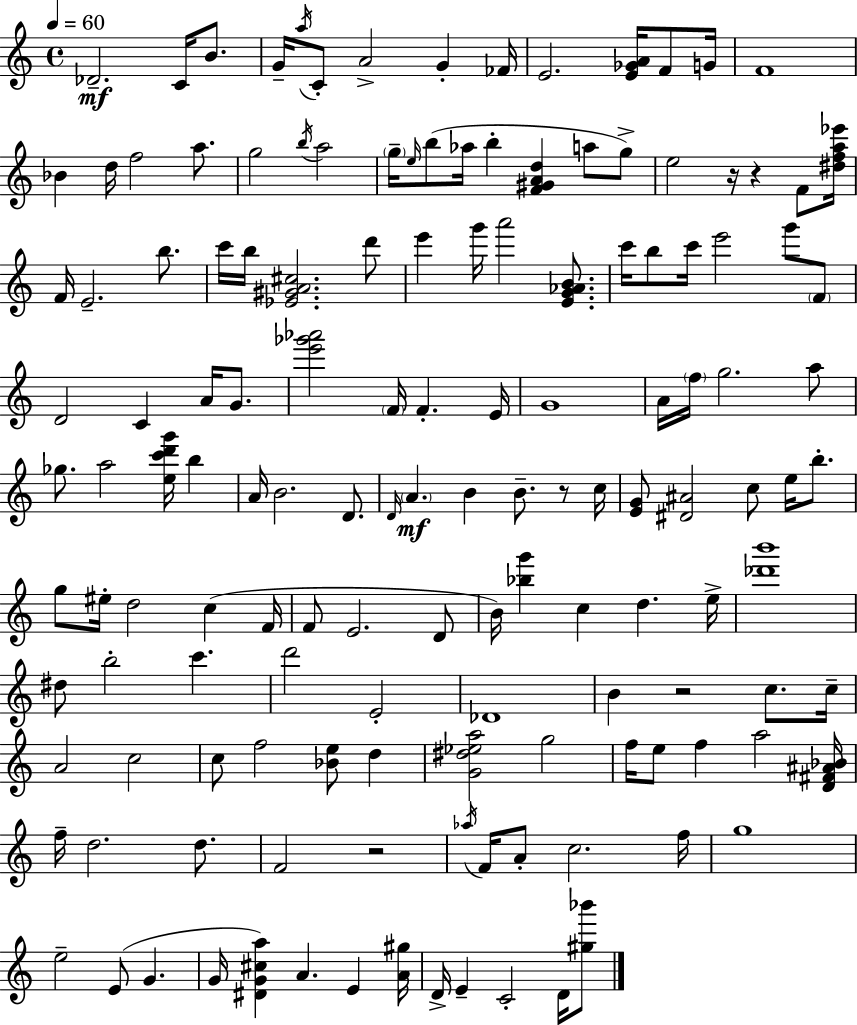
X:1
T:
M:C
L:1/8
Q:1/4=60
K:C
!mf!!tenuto!_D6 C/2 B3/2 | !tenuto!G/2 {/a/2} .C !accent!A4 .G2 _F/2 | E6 [E_GA]/2 F =G/2 | F8 |
_B2 d/2 f4 a3/2 | g4 {/b/2} a4 | !tenuto!g/2 {e/2} (b _a/2 .b2 [F^G=Ad]2 =a !accent!=g) | e4 z/2 z2 F [^dfa_e']/2 |
F/2 !tenuto!E6 b3/2 | c'/2 b/2 [_E^GA^c]6 d' | e'2 g'/2 a'4 [EG_AB]3/2 | c'/2 b c'/2 e'4 g' F |
D4 C2 A/2 G3/2 | [e'_g'_a']4 F/2 .F3 E/2 | G8 | A/2 f/2 g6 a |
_g3/2 a4 [ec'd'=g']/2 b2 | A/2 B6 D3/2 | {D/2} !mf!A3 B2 !tenuto!B3/2 z c/2 | [EG] [^D^A]4 c e/2 .b3/2 |
g .^e/2 d4 (c2 F/2 | F E6 D | B/2) [_bg']2 c2 d3 !accent!e/2 | [_d'b']8 |
^d .b4 c'3 | d'4 .E4 | _D8 | B2 z4 c3/2 !tenuto!c/2 |
A4 c4 | c f4 [_Be] d2 | [G^d_ea]4 g4 | f/2 e f2 a4 [D^F^A_B]/2 |
!tenuto!f/2 d6 d3/2 | F4 z4 | {/_a/2} F/2 .=A c6 f/2 | g8 |
!tenuto!e4 (E G3 | G/2 [^DG^ca]2) A3 E2 [A^g]/2 | !accent!D/2 !tenuto!E2 .C4 D/2 [^g_b'] |]